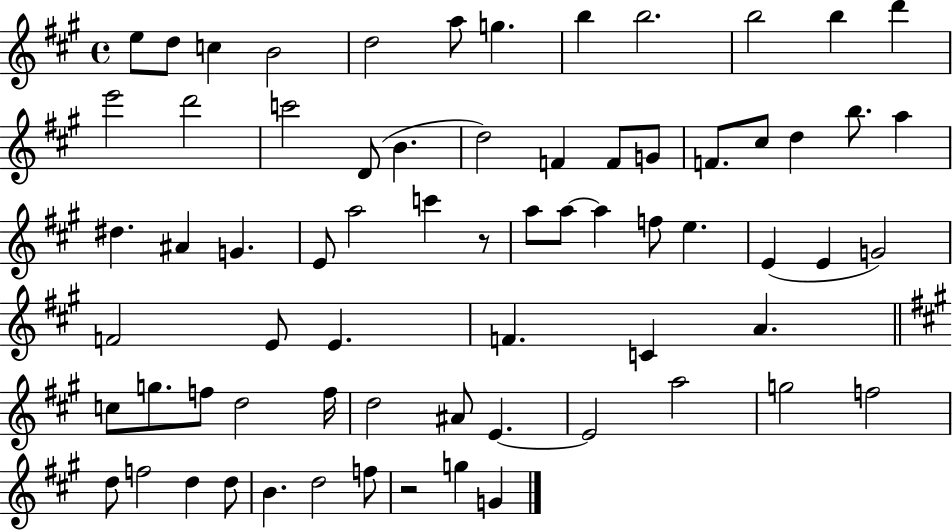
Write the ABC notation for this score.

X:1
T:
M:C
L:1/8
K:A
e d =c2 B4 | d4 a =g3 | b2 b6 | b4 b2 d'2 |
e'4 d'4 | =c'4 (D B3 | d4) =F2 =F =G | =F3/2 c d2 b3/2 a2 |
^d3 ^A2 =G3 | E a4 =c'2 z | a a- a2 =f e3 | (E2 E2 =G4) |
=F4 E E3 | =F3 =C2 A3 ||
K:A
=c =g3/2 =f d4 =f/2 | d4 ^A E3- | E4 a4 | =g4 =f4 |
d =f4 d2 d | B3 d4 =f | z4 =g2 =G2 |]